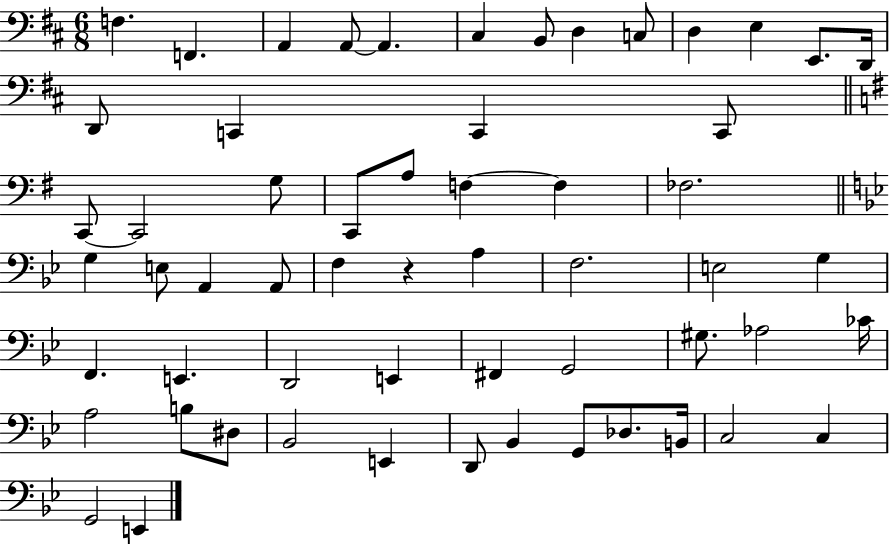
X:1
T:
M:6/8
L:1/8
K:D clef=bass
=F,3 =F,,3 | A,,2 A,,- A,,3 | C,2 B,, D,2 =C, | D,2 E,2 E,,3/2 D,,/2 |
D,, =C,,2 =C,,2 =C,, ||
K:G clef=bass
C,,- C,,4 G, | C,, A, =F,2- =F,2 | _F,6 ||
K:Bb clef=bass
G,2 =E, A,,2 A,, | F,2 z2 A,2 | F,6 | =E,4 G,2 |
F,,3 =E,,3 | D,,4 =E,,2 | ^F,,2 G,,4 | ^G,3/2 _A,4 _C/2 |
A,4 =B, ^D, | B,,4 =E,,2 | D,, B,,2 G,, _D,3/2 =B,,/2 | C,4 C,2 |
G,,4 =E,,2 |]